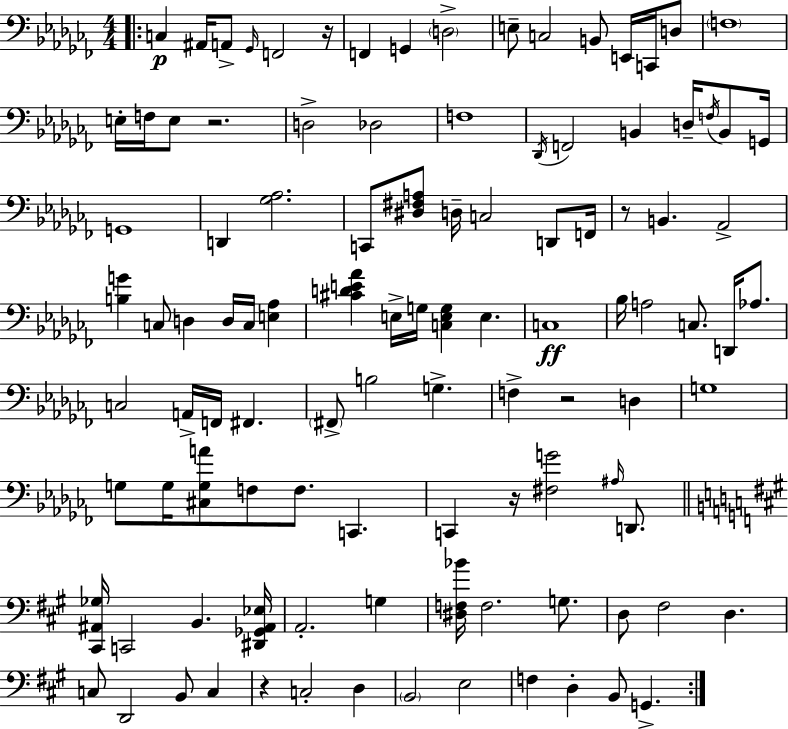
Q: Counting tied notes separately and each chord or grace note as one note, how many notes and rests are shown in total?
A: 106